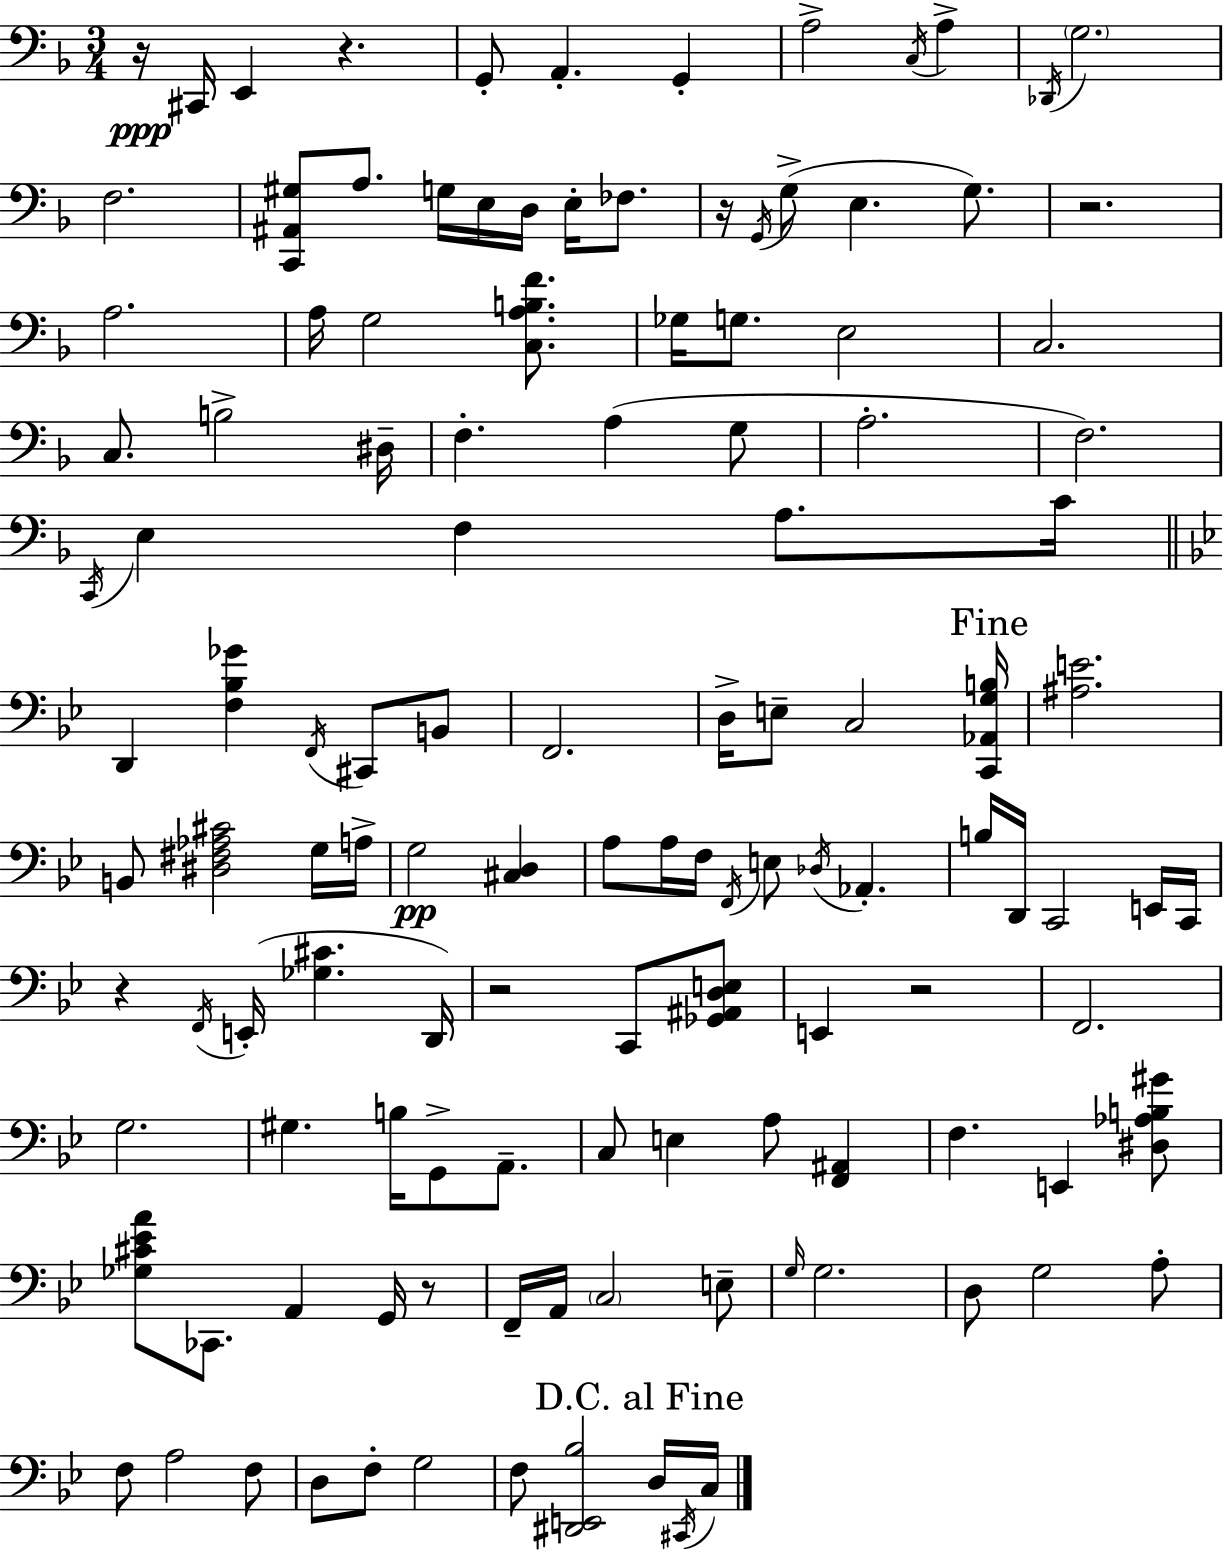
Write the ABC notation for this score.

X:1
T:
M:3/4
L:1/8
K:F clef=bass
!ppp!z/2 ^C,,/2 E,,2 z3 | .G,, .A,,3 .G,,2 | !accent!A,4 {/C,/2} !accent!A,2 | {/_D,,/2} G,6 |
F,6 | [C,,^A,,^G,] =A,3/2 =G,/2 E,/2 D,/2 .E,/2 _F,3/2 | z/2 {/G,,/2} (!accent!G, E,3 G,3/2) | z6 |
A,6 | A,/2 G,4 [C,A,=B,F]3/2 | _G,/2 =G,3/2 E,4 | C,6 |
C,3/2 !accent!=B,4 !tenuto!^D,/2 | .F,3 (A,2 G, | .A,6 | F,6) |
{/C,,/2} E,2 F,2 A,3/2 C/2 ||
K:Bb clef=bass
D,,2 [F,B,_G]2 {/F,,/2} ^C,, =B,, | F,,6 | !accent!D,/2 !tenuto!=E, C,4 [C,,_A,,G,=B,]/2 "^Fine"| [^A,=E]6 |
=B,, [^D,^F,_A,^C]4 G,/2 !accent!=A,/2 | !pp!G,4 [^C,D,]2 | A, A,/2 F,/2 {/F,,/2} =E, {/_D,/2} ._A,,3 | =B,/2 D,,/2 C,,4 =E,,/2 C,,/2 |
z2 {/F,,/2} (.=E,,/2 [_G,^C]3 D,,/2) | z4 C,, [_G,,^A,,D,=E,] | =E,,2 z4 | F,,6 |
G,6 | ^G,3 =B,/2 !accent!=G,, !tenuto!A,,3/2 | C, =E,2 A, [F,,^A,,]2 | F,3 =E,,2 [^D,_A,=B,^G] |
[_G,^CEA] _C,,3/2 A,,2 =G,,/2 z | !tenuto!F,,/2 A,,/2 C,4 !tenuto!=E, | {G,/2} G,6 | D, G,4 .A, |
F, A,4 F, | D, .F, G,4 | F, [^D,,=E,,B,]4 =D,/2 {/^C,,/2} =C,/2 "^D.C. al Fine"|]